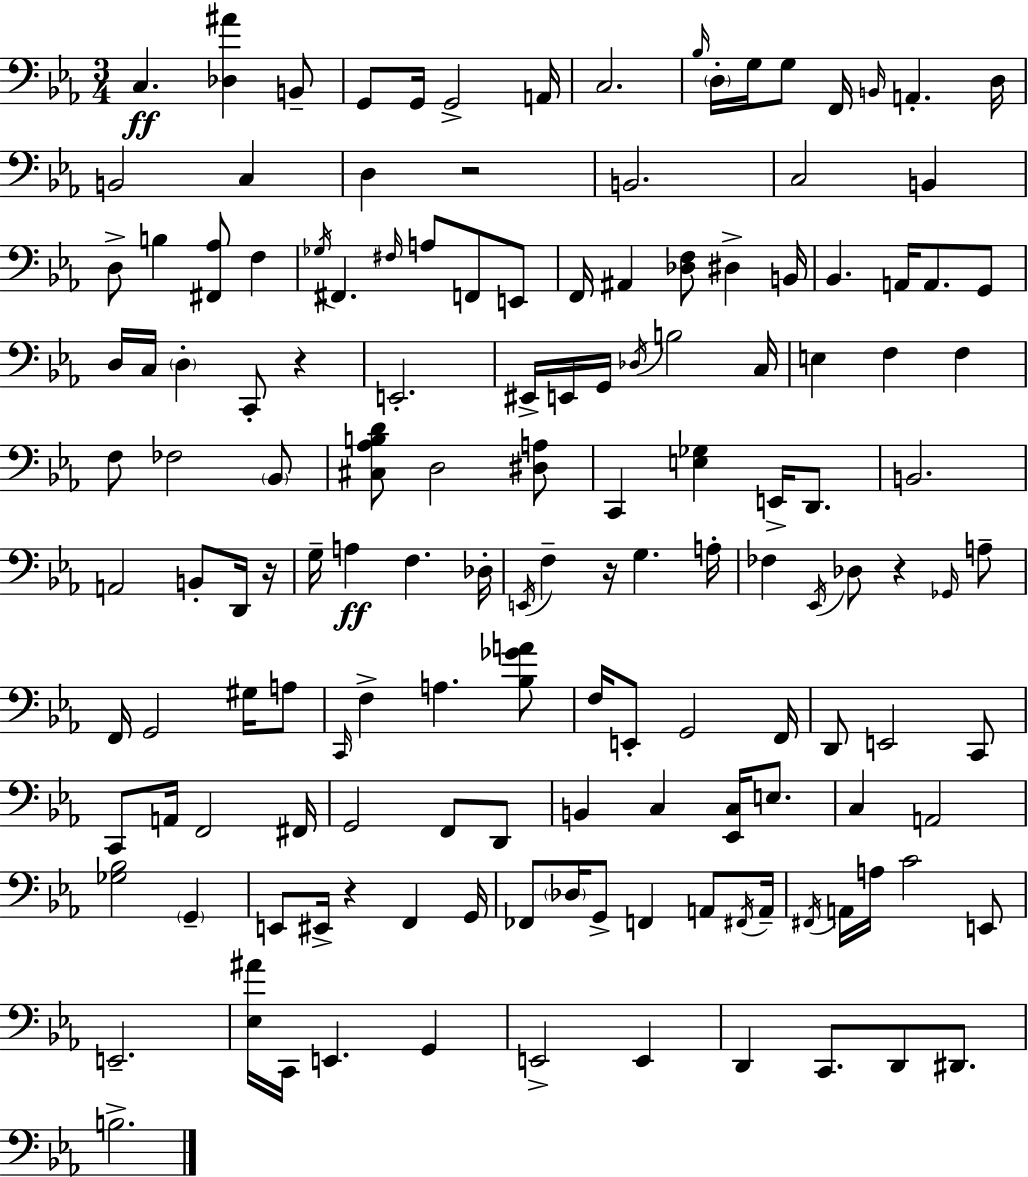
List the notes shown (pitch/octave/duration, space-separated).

C3/q. [Db3,A#4]/q B2/e G2/e G2/s G2/h A2/s C3/h. {Bb3/s} D3/s G3/s G3/e F2/s {B2/s} A2/q. D3/s B2/h C3/q D3/q R/h B2/h. C3/h B2/q D3/e B3/q [F#2,Ab3]/e F3/q {Gb3/s} F#2/q. {F#3/s} A3/e F2/e E2/e F2/s A#2/q [Db3,F3]/e D#3/q B2/s Bb2/q. A2/s A2/e. G2/e D3/s C3/s D3/q C2/e R/q E2/h. E#2/s E2/s G2/s {Db3/s} B3/h C3/s E3/q F3/q F3/q F3/e Fb3/h Bb2/e [C#3,Ab3,B3,D4]/e D3/h [D#3,A3]/e C2/q [E3,Gb3]/q E2/s D2/e. B2/h. A2/h B2/e D2/s R/s G3/s A3/q F3/q. Db3/s {E2/s} F3/q R/s G3/q. A3/s Fb3/q {Eb2/s} Db3/e R/q {Gb2/s} A3/e F2/s G2/h G#3/s A3/e {C2/s} F3/q A3/q. [Bb3,Gb4,A4]/e F3/s E2/e G2/h F2/s D2/e E2/h C2/e C2/e A2/s F2/h F#2/s G2/h F2/e D2/e B2/q C3/q [Eb2,C3]/s E3/e. C3/q A2/h [Gb3,Bb3]/h G2/q E2/e E#2/s R/q F2/q G2/s Fb2/e Db3/s G2/e F2/q A2/e {F#2/s} A2/s {F#2/s} A2/s A3/s C4/h E2/e E2/h. [Eb3,A#4]/s C2/s E2/q. G2/q E2/h E2/q D2/q C2/e. D2/e D#2/e. B3/h.